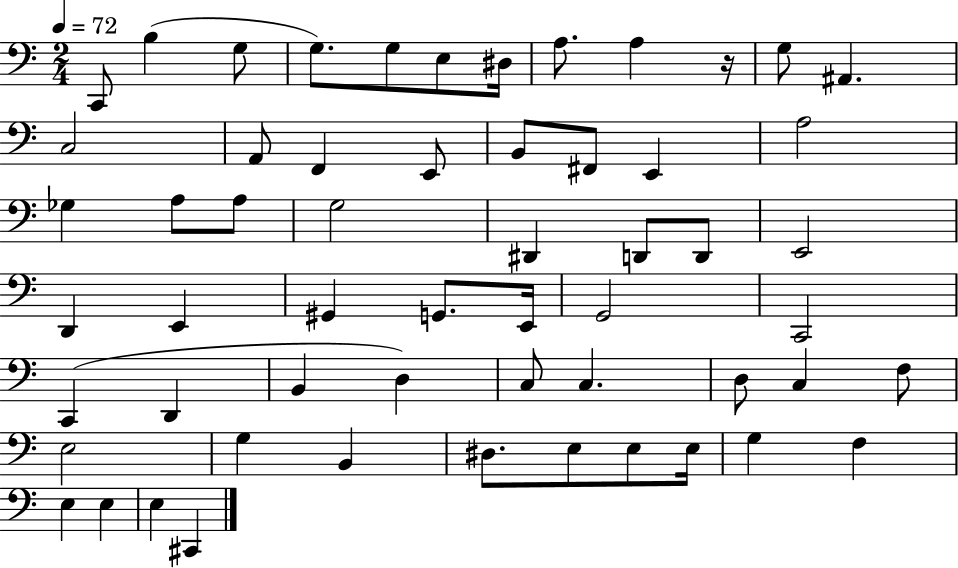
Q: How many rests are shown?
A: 1